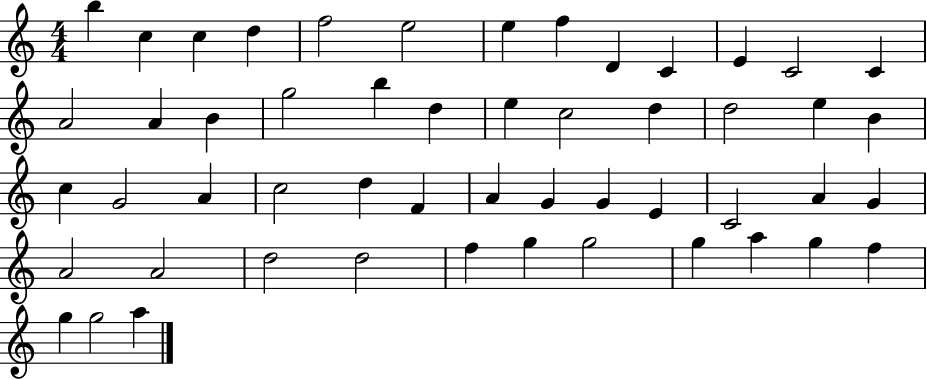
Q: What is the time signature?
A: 4/4